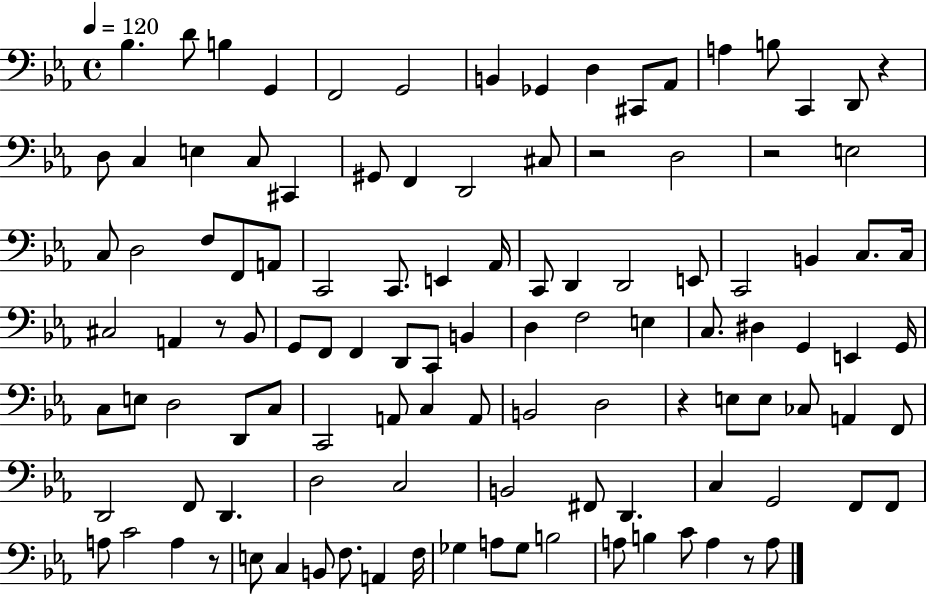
X:1
T:
M:C
L:1/8
Q:1/4=120
K:Eb clef=bass
B,3 D =B,2 G,,2 | F,,4 G,,4 | =B,,2 _G,,2 D,2 ^C,, A,, | =A,2 =B, C,,2 D,, z2 |
D, C,2 =E,2 C, ^C,,2 | ^G,, F,,2 D,,4 ^C, | z4 D,4 | z4 =E,4 |
C, D,4 F, F,, =A,, | C,,4 C,,3/2 =E,,2 A,,/2 | C,, D,,2 D,,4 =E,, | C,,4 =B,,2 C,3/2 C,/2 |
^C,4 =A,,2 z B,, | G,, F,, F,,2 D,, C,, =B,,2 | D,2 F,4 =E,2 | C,3/2 ^D,2 G,,2 =E,,2 G,,/2 |
C, =E, D,4 D,, C, | C,,4 =A,, C,2 =A,, | =B,,4 D,4 | z2 =E, =E, _C, =A,,2 F,, |
D,,4 F,, D,,3 | D,4 C,4 | =B,,4 ^F,, D,,3 | C,2 G,,4 F,, F,, |
=A, C4 =A,2 z | =E, C,2 =B,, F,3/2 =A,,2 F,/2 | _G,2 =A, _G, =B,4 | =A, =B,2 C =A,2 z =A, |]